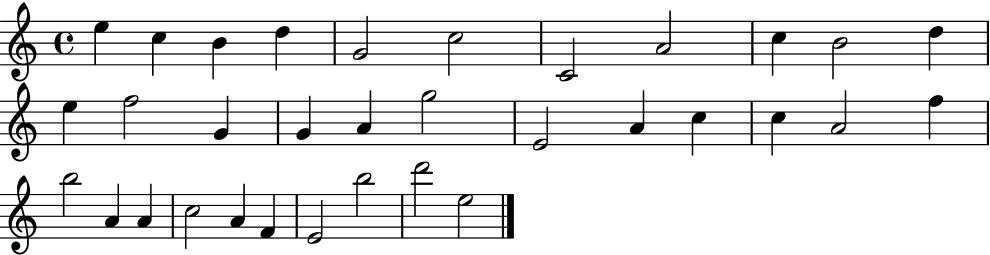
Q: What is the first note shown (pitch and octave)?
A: E5